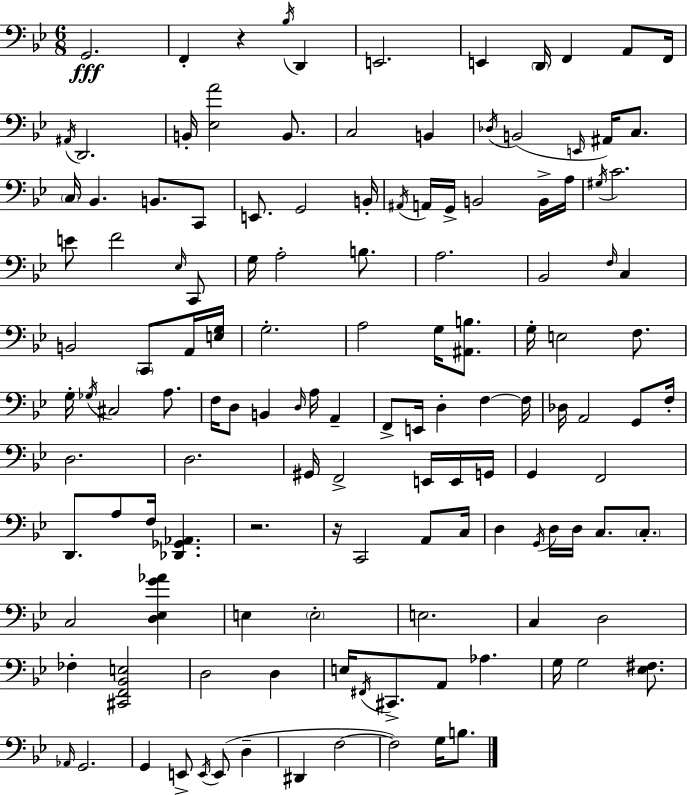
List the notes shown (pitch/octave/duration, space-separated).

G2/h. F2/q R/q {Bb3/s} D2/q E2/h. E2/q D2/s F2/q A2/e F2/s {A#2/s} D2/h. B2/s [Eb3,A4]/h B2/e. C3/h B2/q {Db3/s} B2/h {E2/s} A#2/s C3/e. C3/s Bb2/q. B2/e. C2/e E2/e. G2/h B2/s {A#2/s} A2/s G2/s B2/h B2/s A3/s {G#3/s} C4/h. E4/e F4/h {Eb3/s} C2/e G3/s A3/h B3/e. A3/h. Bb2/h {F3/s} C3/q B2/h C2/e A2/s [E3,G3]/s G3/h. A3/h G3/s [A#2,B3]/e. G3/s E3/h F3/e. G3/s {Gb3/s} C#3/h A3/e. F3/s D3/e B2/q {D3/s} A3/s A2/q F2/e E2/s D3/q F3/q F3/s Db3/s A2/h G2/e F3/s D3/h. D3/h. G#2/s F2/h E2/s E2/s G2/s G2/q F2/h D2/e. A3/e F3/s [Db2,Gb2,Ab2]/q. R/h. R/s C2/h A2/e C3/s D3/q {G2/s} D3/s D3/s C3/e. C3/e. C3/h [D3,Eb3,G4,Ab4]/q E3/q E3/h E3/h. C3/q D3/h Fb3/q [C#2,F2,Bb2,E3]/h D3/h D3/q E3/s {F#2/s} C#2/e. A2/e Ab3/q. G3/s G3/h [Eb3,F#3]/e. {Ab2/s} G2/h. G2/q E2/e {E2/s} E2/e D3/q D#2/q F3/h F3/h G3/s B3/e.